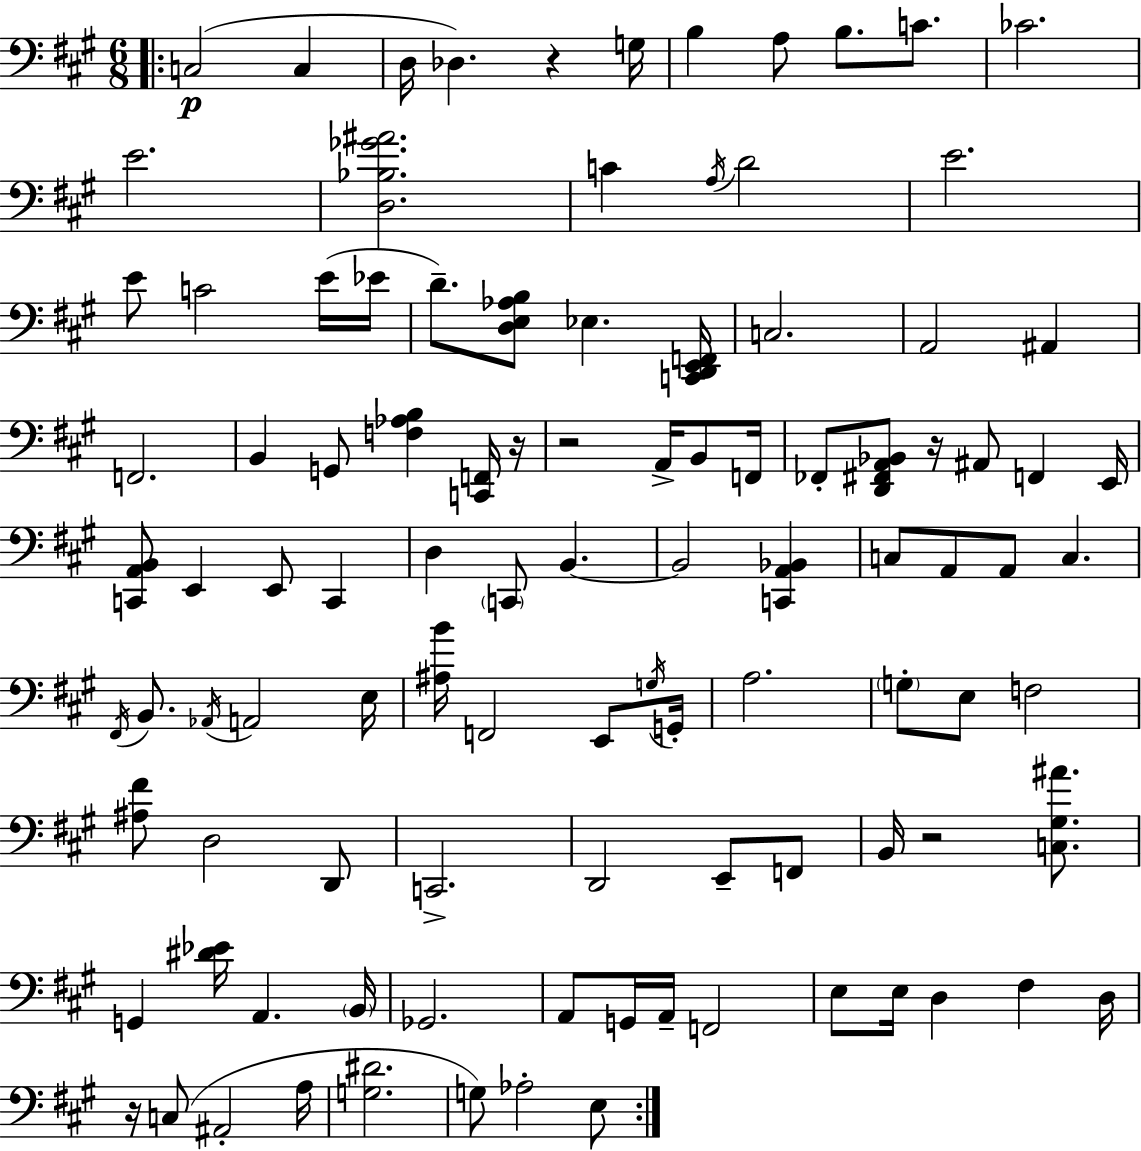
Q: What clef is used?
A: bass